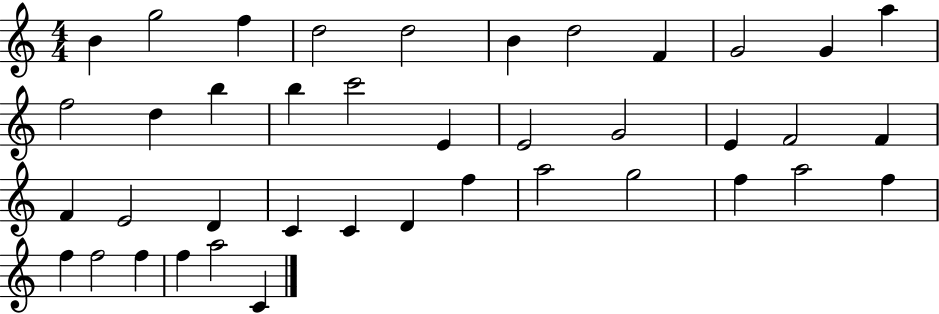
{
  \clef treble
  \numericTimeSignature
  \time 4/4
  \key c \major
  b'4 g''2 f''4 | d''2 d''2 | b'4 d''2 f'4 | g'2 g'4 a''4 | \break f''2 d''4 b''4 | b''4 c'''2 e'4 | e'2 g'2 | e'4 f'2 f'4 | \break f'4 e'2 d'4 | c'4 c'4 d'4 f''4 | a''2 g''2 | f''4 a''2 f''4 | \break f''4 f''2 f''4 | f''4 a''2 c'4 | \bar "|."
}